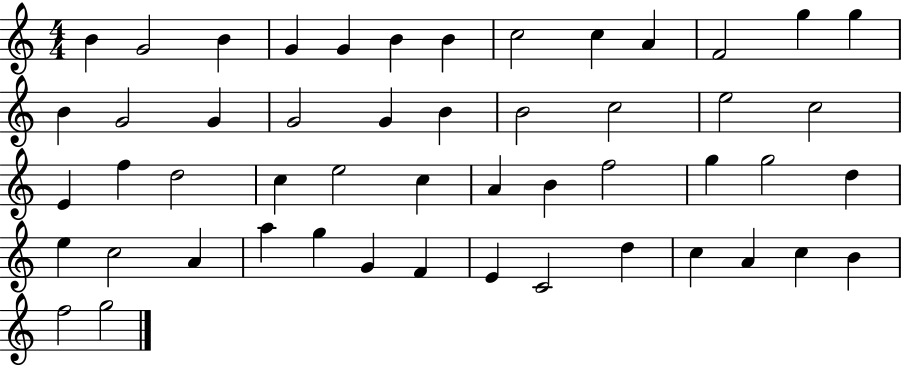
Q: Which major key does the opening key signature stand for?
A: C major